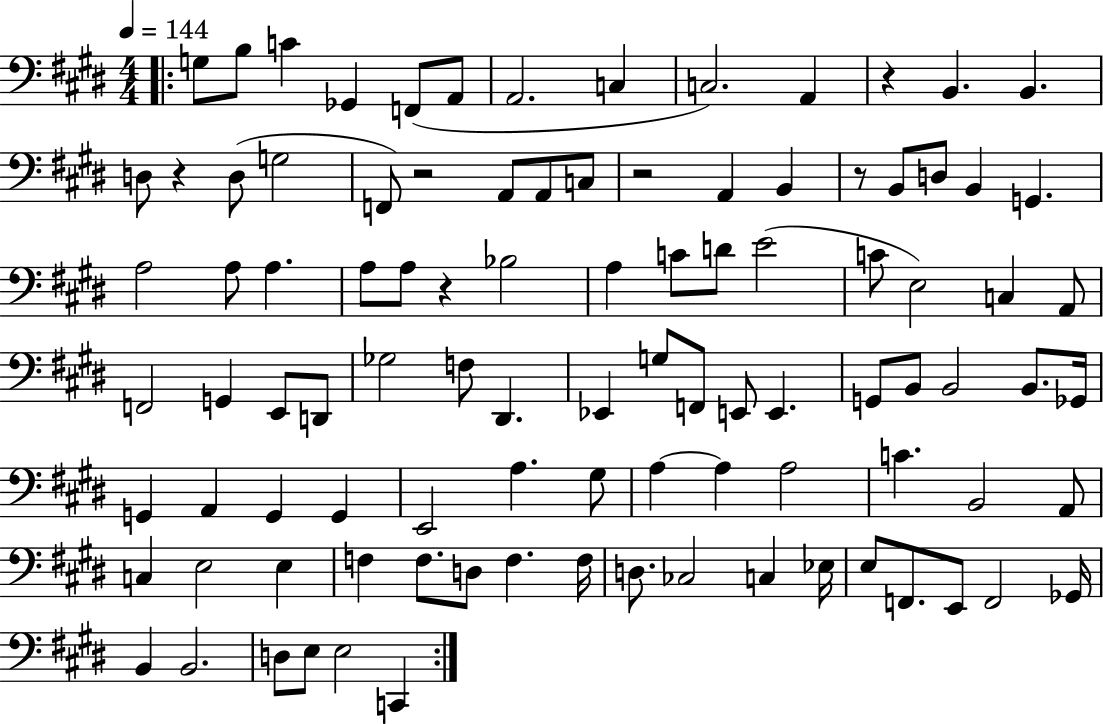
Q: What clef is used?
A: bass